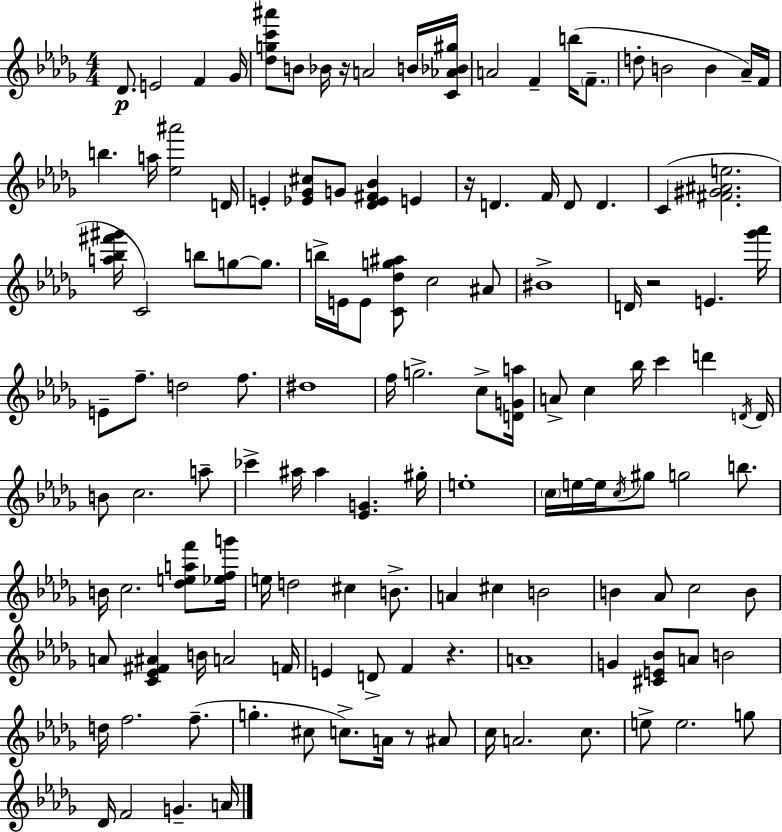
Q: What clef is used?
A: treble